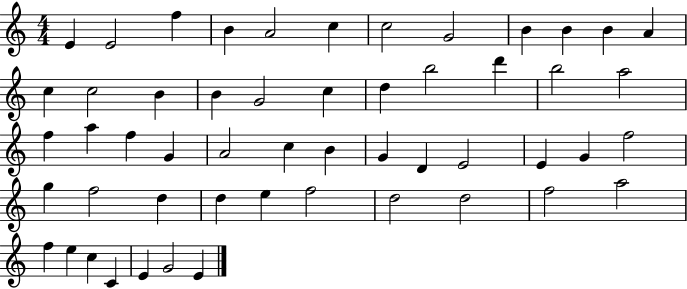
{
  \clef treble
  \numericTimeSignature
  \time 4/4
  \key c \major
  e'4 e'2 f''4 | b'4 a'2 c''4 | c''2 g'2 | b'4 b'4 b'4 a'4 | \break c''4 c''2 b'4 | b'4 g'2 c''4 | d''4 b''2 d'''4 | b''2 a''2 | \break f''4 a''4 f''4 g'4 | a'2 c''4 b'4 | g'4 d'4 e'2 | e'4 g'4 f''2 | \break g''4 f''2 d''4 | d''4 e''4 f''2 | d''2 d''2 | f''2 a''2 | \break f''4 e''4 c''4 c'4 | e'4 g'2 e'4 | \bar "|."
}